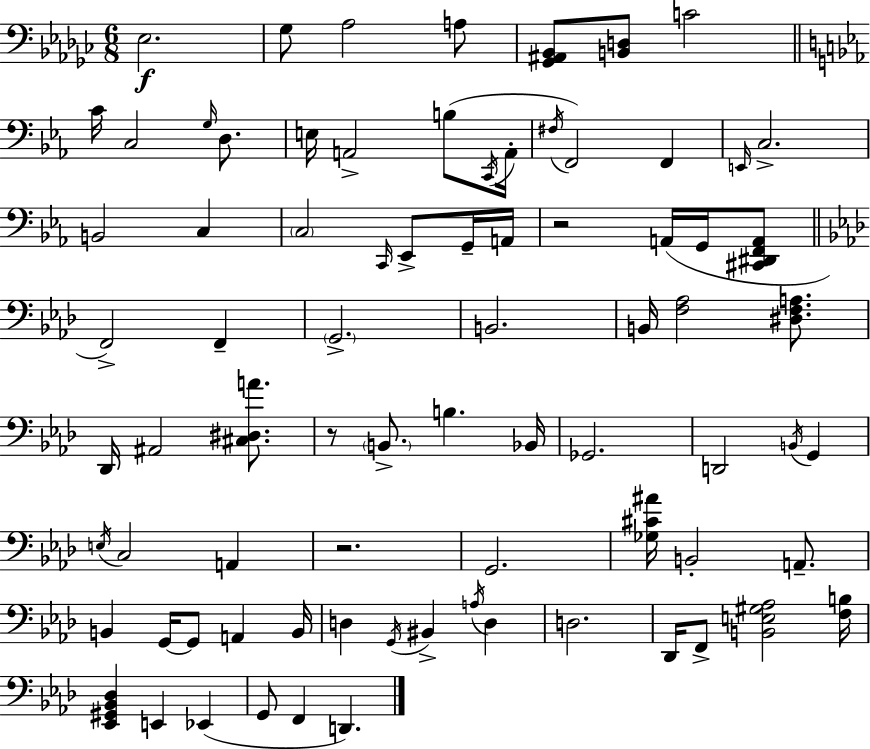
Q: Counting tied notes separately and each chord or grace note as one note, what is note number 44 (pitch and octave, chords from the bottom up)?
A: Bb2